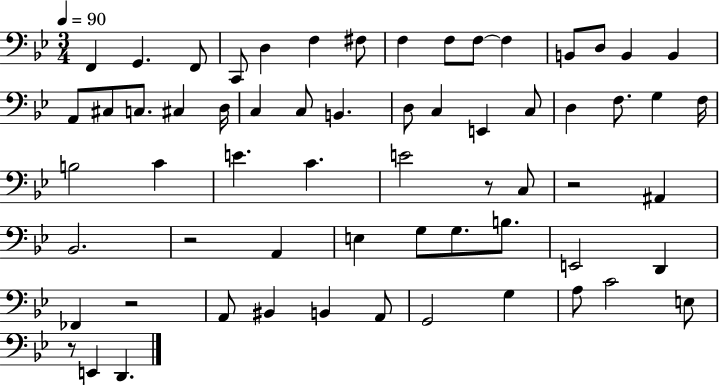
X:1
T:
M:3/4
L:1/8
Q:1/4=90
K:Bb clef=bass
F,,2 G,,3 F,, | C,, D,2 F,2 ^F, | F,2 F, F,- F,2 | =B,, D, =B,,2 =B,,2 |
A,, ^C, =C,3/2 ^C,2 D,/2 | C,2 C, =B,,3 | D, C,2 =E,,2 C, | D,2 F,3/2 G,2 F,/2 |
=B,4 C2 | =E3 C3 | =E4 z C, | z4 ^A,,2 |
B,,6 | z4 A,,2 | =E,2 G, G,3/2 =B,3/2 | =E,,4 D,,2 |
_F,,2 z4 | A,, ^B,,2 =B,,2 A,, | G,,4 G,2 | A, C4 =E, |
z =E,,2 D,,3 |]